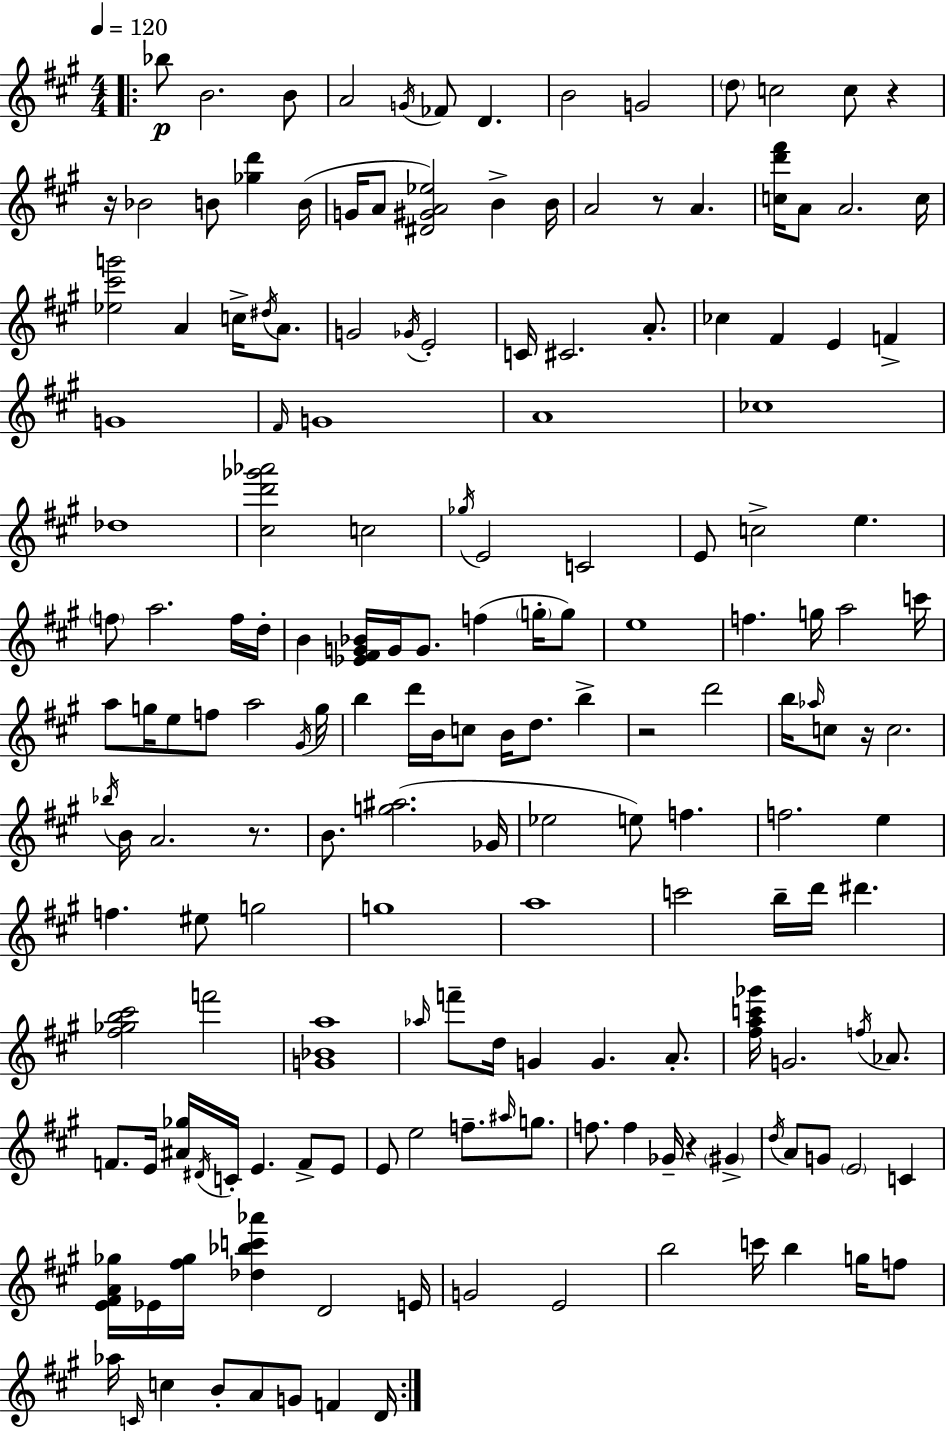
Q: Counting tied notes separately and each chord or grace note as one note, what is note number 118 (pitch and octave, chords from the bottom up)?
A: G4